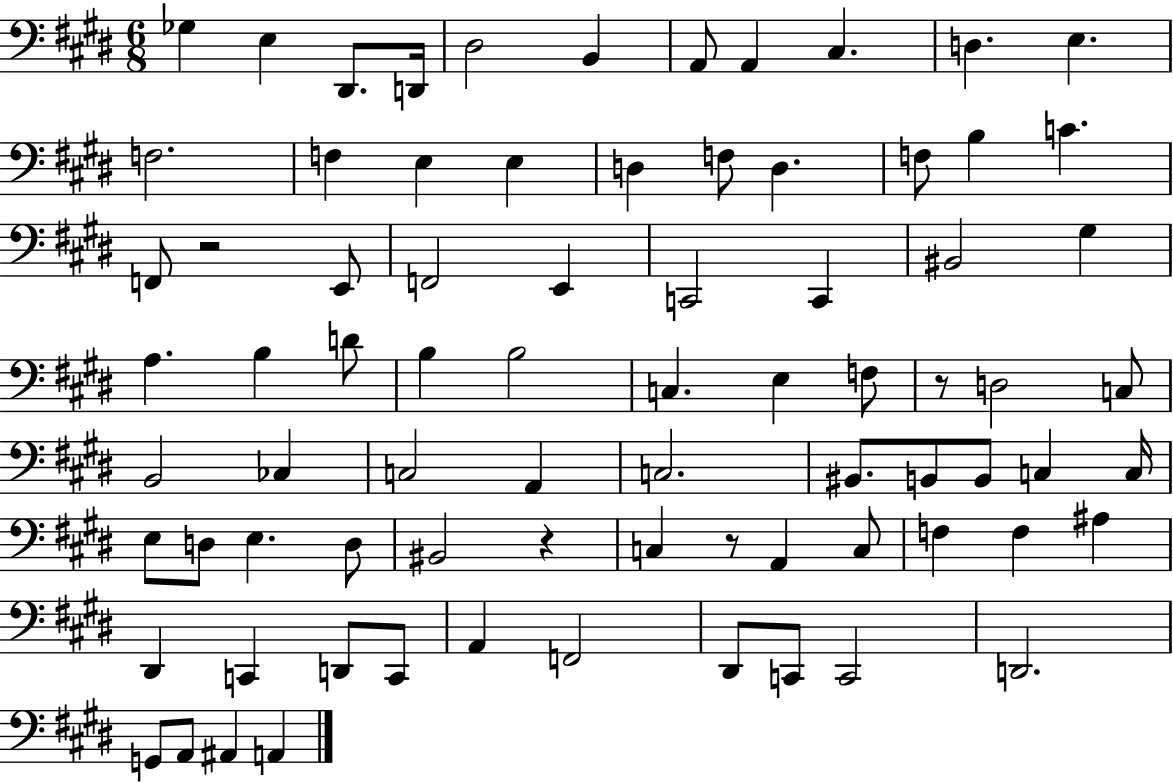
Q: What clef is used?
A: bass